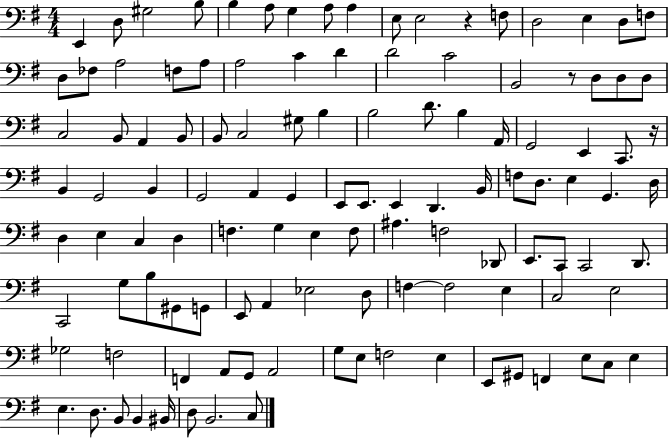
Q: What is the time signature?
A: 4/4